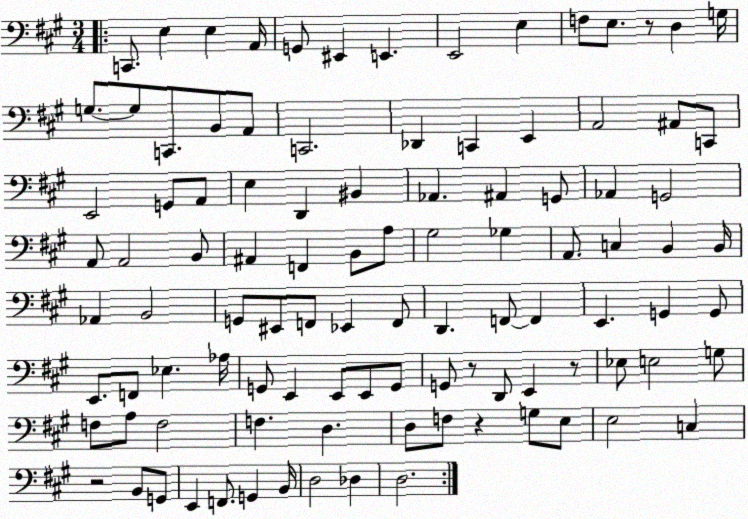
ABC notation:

X:1
T:
M:3/4
L:1/8
K:A clef=bass
|: =C,,3/2 E,2 E,2 A,,/2 | =G,, ^E,,2 =E,,3 | E,,4 E,2 | =F, E,3/2 z D,2 =G,/2 |
=G,3/2- =G, =C,,3/2 B,, A,, | =C,,6 | _D,,2 =C,,2 E,,2 | A,,4 ^A,, =C,, |
E,,4 =G,, A,, | E,2 D,,2 ^B,,2 | _A,,3 ^A,,2 =G,, | _A,,2 =G,,4 |
A,, A,,4 B,, | ^A,,2 =F,,2 B,, =A, | G,4 _G,2 | A,,3/2 =C,2 B,,2 B,,/2 |
_A,,2 B,,4 | =G,, ^E,, =F,, _E,,2 =F,, | D,,3 =F,,- =F,,2 | E,,3 =G,,2 =G,, |
E,,3/2 =F,, _E,3 _A,/2 | =G,, E,,2 E,, E,, =G,, | =G,, z D,, E,,2 z | _E, =E,4 =G, |
=F, A, =F,4 | =F,3 D,3 | D, =F, z2 =G, E, | E,4 =C,2 |
z4 B,, =G,, | E,,2 =F,,3/2 =G,,2 B,,/2 | D,4 _D,2 | D,6 :|